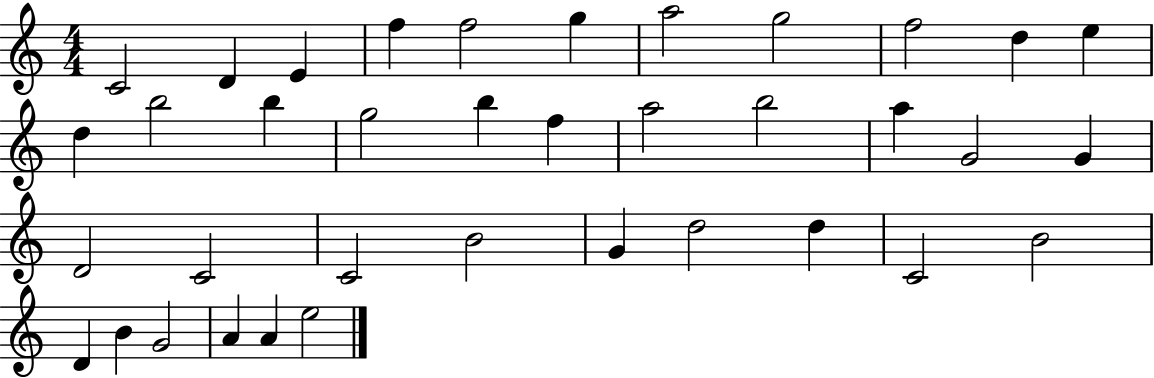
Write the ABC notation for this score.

X:1
T:
M:4/4
L:1/8
K:C
C4 D2 E2 | f2 f4 g2 | a4 g4 | f4 d2 e2 |
d2 b4 b2 | g4 b2 f2 | a4 b4 | a2 G4 G2 |
D4 C4 | C4 B4 | G2 d4 d2 | C4 B4 |
D2 B2 G4 | A2 A2 e4 |]